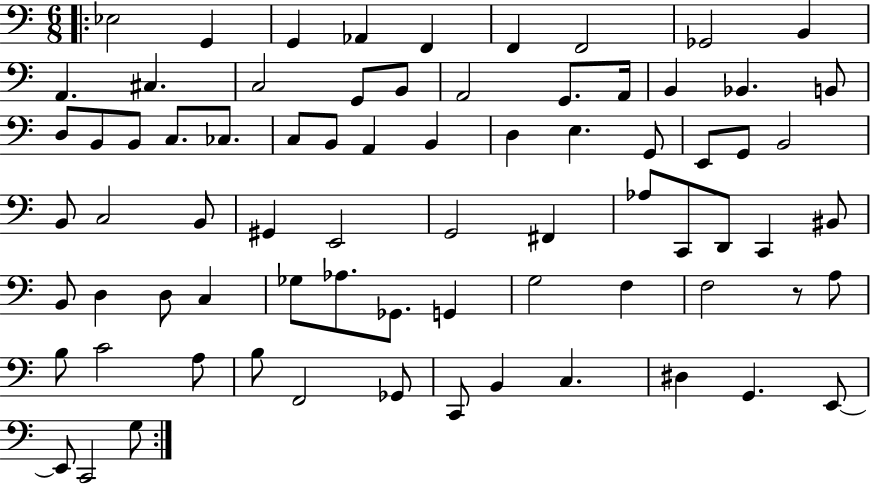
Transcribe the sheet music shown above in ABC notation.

X:1
T:
M:6/8
L:1/8
K:C clef=bass
|: _E,4 G,,2 | G,,2 _A,,2 F,,2 | F,,2 F,,4 | _G,,4 B,,2 |
A,,3 ^C,3 | C,4 G,, B,, | A,,4 G,,3/2 A,,/2 | B,,2 _B,,3 =B,, |
D, B,, B,, C,3/2 _C,3/2 | C, B,, A,,2 B,,2 | D,2 E,3 G,, | E,, G,, B,,4 |
B,, C,4 B,, | ^G,,2 E,,4 | G,,4 ^F,,2 | _A, C,, D,, C,,2 ^B,, |
B,, D,2 D, C,2 | _G, _A,3/2 _G,,3/2 =G,,2 | G,4 F,2 | F,4 z A, |
B, C4 A, | B, F,,4 _G,, | C,, B,,2 C,3 | ^D,2 G,,3 E,,- |
E,, C,,4 G, :|